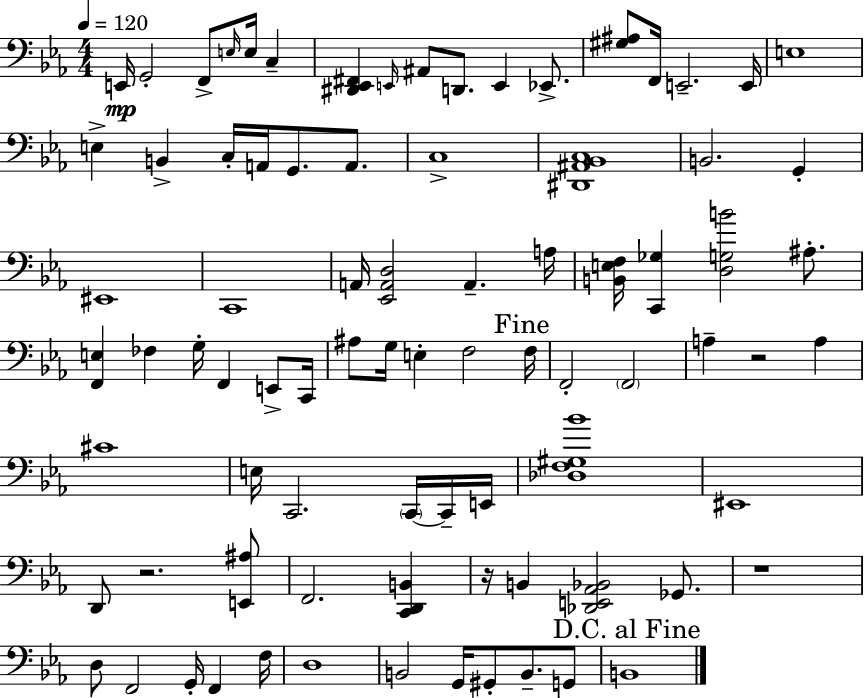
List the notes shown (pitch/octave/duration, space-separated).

E2/s G2/h F2/e {E3/s} E3/s C3/q [D#2,Eb2,F#2]/q {E2/s} A#2/e D2/e. E2/q Eb2/e. [G#3,A#3]/e F2/s E2/h. E2/s E3/w E3/q B2/q C3/s A2/s G2/e. A2/e. C3/w [D#2,A#2,Bb2,C3]/w B2/h. G2/q E#2/w C2/w A2/s [Eb2,A2,D3]/h A2/q. A3/s [B2,E3,F3]/s [C2,Gb3]/q [D3,G3,B4]/h A#3/e. [F2,E3]/q Fb3/q G3/s F2/q E2/e C2/s A#3/e G3/s E3/q F3/h F3/s F2/h F2/h A3/q R/h A3/q C#4/w E3/s C2/h. C2/s C2/s E2/s [Db3,F3,G#3,Bb4]/w E#2/w D2/e R/h. [E2,A#3]/e F2/h. [C2,D2,B2]/q R/s B2/q [Db2,E2,Ab2,Bb2]/h Gb2/e. R/w D3/e F2/h G2/s F2/q F3/s D3/w B2/h G2/s G#2/e B2/e. G2/e B2/w